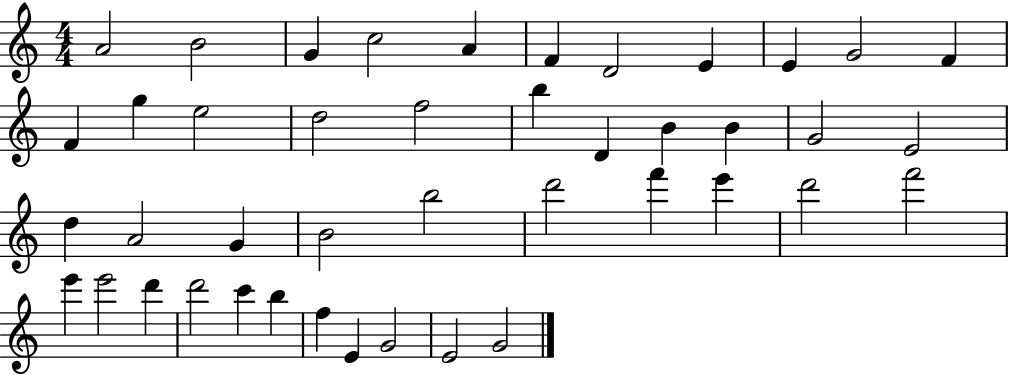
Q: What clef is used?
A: treble